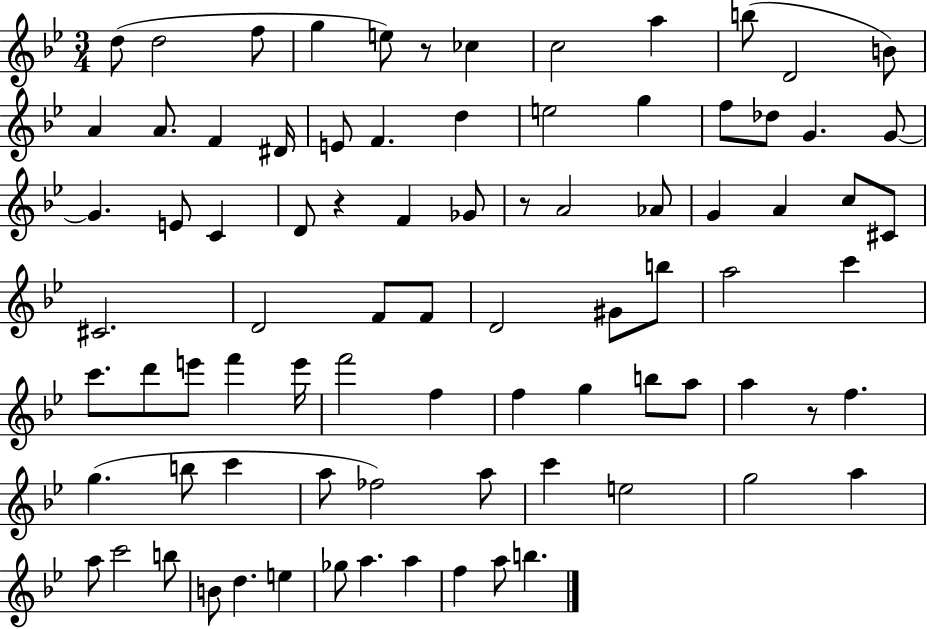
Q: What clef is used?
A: treble